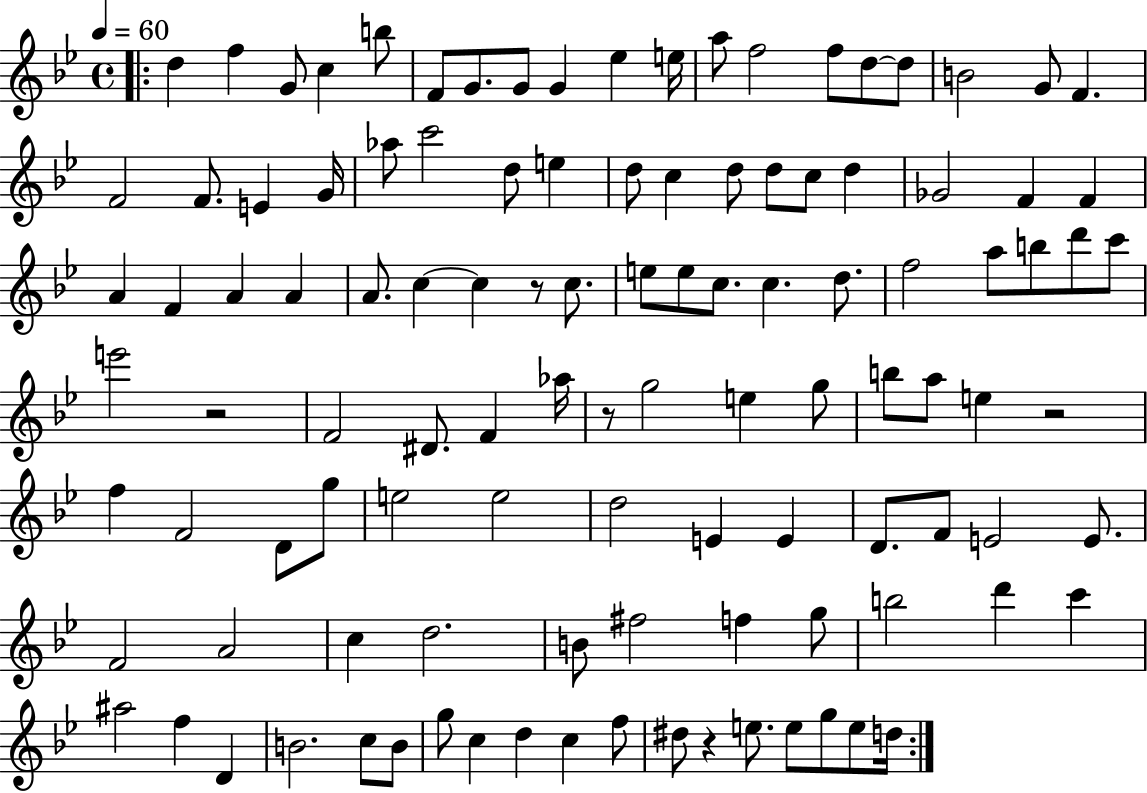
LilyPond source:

{
  \clef treble
  \time 4/4
  \defaultTimeSignature
  \key bes \major
  \tempo 4 = 60
  \repeat volta 2 { \bar ".|:" d''4 f''4 g'8 c''4 b''8 | f'8 g'8. g'8 g'4 ees''4 e''16 | a''8 f''2 f''8 d''8~ d''8 | b'2 g'8 f'4. | \break f'2 f'8. e'4 g'16 | aes''8 c'''2 d''8 e''4 | d''8 c''4 d''8 d''8 c''8 d''4 | ges'2 f'4 f'4 | \break a'4 f'4 a'4 a'4 | a'8. c''4~ c''4 r8 c''8. | e''8 e''8 c''8. c''4. d''8. | f''2 a''8 b''8 d'''8 c'''8 | \break e'''2 r2 | f'2 dis'8. f'4 aes''16 | r8 g''2 e''4 g''8 | b''8 a''8 e''4 r2 | \break f''4 f'2 d'8 g''8 | e''2 e''2 | d''2 e'4 e'4 | d'8. f'8 e'2 e'8. | \break f'2 a'2 | c''4 d''2. | b'8 fis''2 f''4 g''8 | b''2 d'''4 c'''4 | \break ais''2 f''4 d'4 | b'2. c''8 b'8 | g''8 c''4 d''4 c''4 f''8 | dis''8 r4 e''8. e''8 g''8 e''8 d''16 | \break }
}